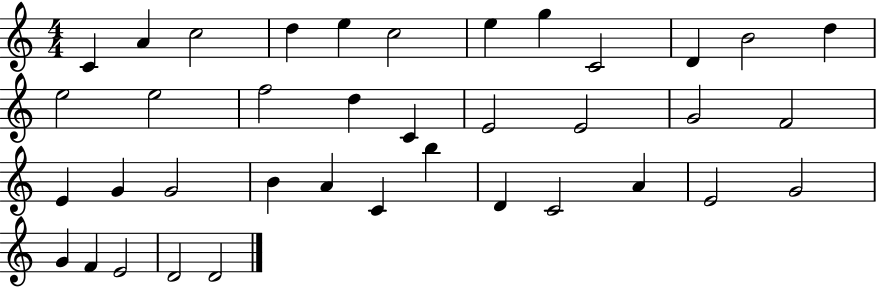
{
  \clef treble
  \numericTimeSignature
  \time 4/4
  \key c \major
  c'4 a'4 c''2 | d''4 e''4 c''2 | e''4 g''4 c'2 | d'4 b'2 d''4 | \break e''2 e''2 | f''2 d''4 c'4 | e'2 e'2 | g'2 f'2 | \break e'4 g'4 g'2 | b'4 a'4 c'4 b''4 | d'4 c'2 a'4 | e'2 g'2 | \break g'4 f'4 e'2 | d'2 d'2 | \bar "|."
}